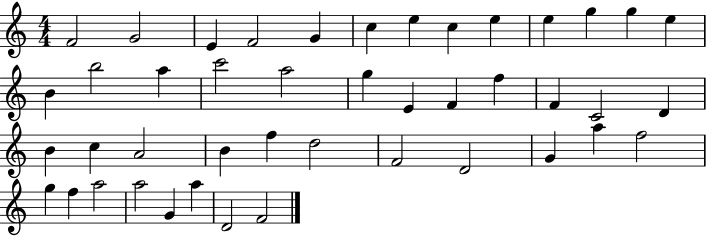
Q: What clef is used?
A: treble